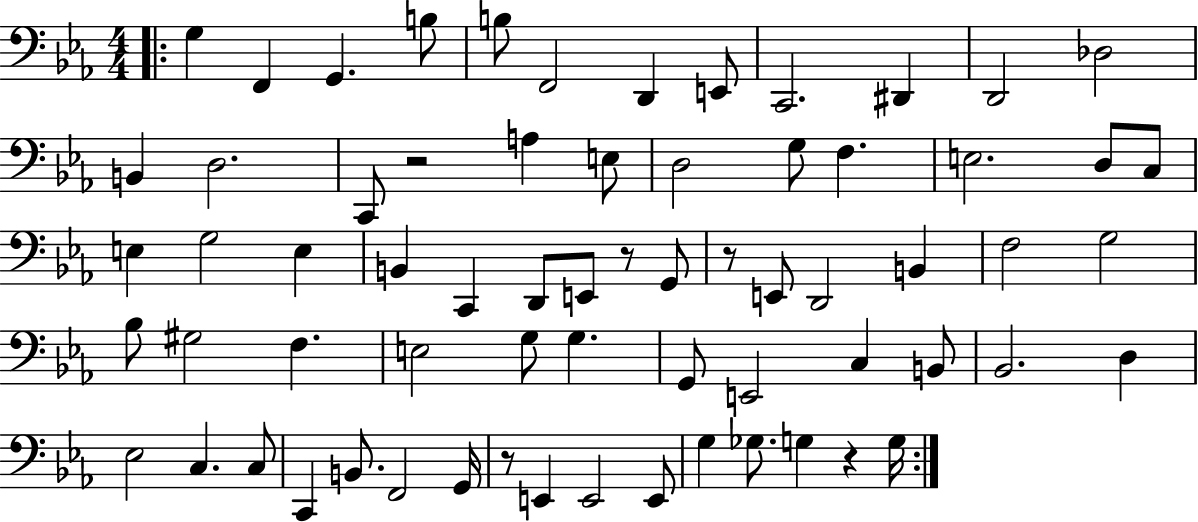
X:1
T:
M:4/4
L:1/8
K:Eb clef=bass
|: G,2 F,,2 G,,3 =B, | =B, F,,4 D,,2 =E,, | C,,6 ^D,,2 | D,,4 _D,4 |
=B,,2 D,6 | C,, z4 =A,2 =E, | D,4 G, F,3 | =E,6 D, C, |
=E,2 G,4 =E,2 | =B,,2 C,,2 D,, =E,, z G,, | z =E,, D,,4 =B,,2 | F,4 G,4 |
B, ^G,4 F,3 | =E,4 G, G,3 | G,, =E,,4 C,2 =B,, | B,,6 D,2 |
E,4 C,3 C, | C,,2 =B,,3/2 F,,4 G,,/2 | z =E,,2 =E,,4 =E,, | G,2 _G,3/2 =G,2 z2 =G,/2 :|